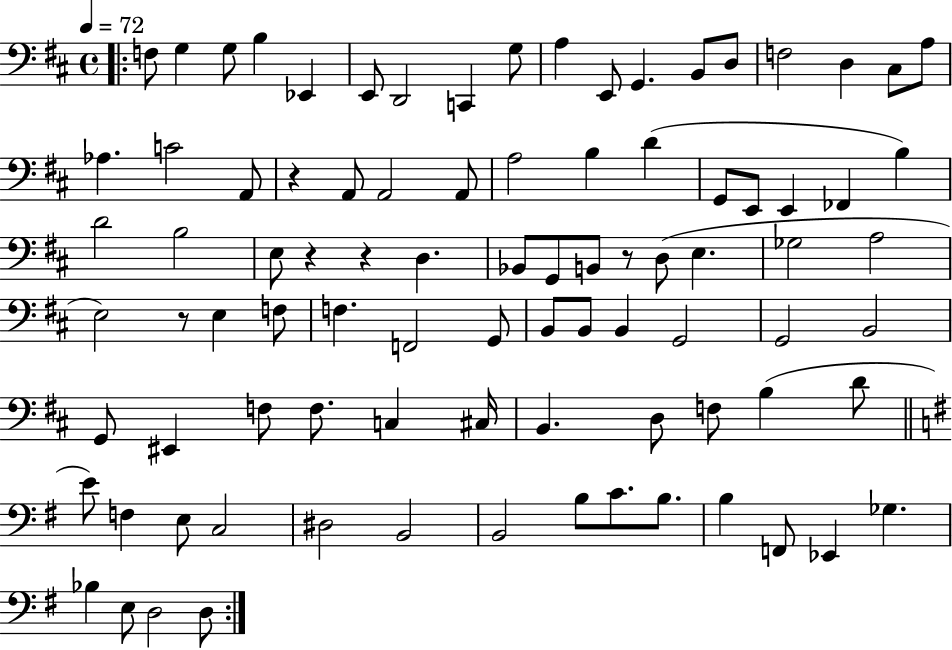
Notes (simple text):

F3/e G3/q G3/e B3/q Eb2/q E2/e D2/h C2/q G3/e A3/q E2/e G2/q. B2/e D3/e F3/h D3/q C#3/e A3/e Ab3/q. C4/h A2/e R/q A2/e A2/h A2/e A3/h B3/q D4/q G2/e E2/e E2/q Fb2/q B3/q D4/h B3/h E3/e R/q R/q D3/q. Bb2/e G2/e B2/e R/e D3/e E3/q. Gb3/h A3/h E3/h R/e E3/q F3/e F3/q. F2/h G2/e B2/e B2/e B2/q G2/h G2/h B2/h G2/e E#2/q F3/e F3/e. C3/q C#3/s B2/q. D3/e F3/e B3/q D4/e E4/e F3/q E3/e C3/h D#3/h B2/h B2/h B3/e C4/e. B3/e. B3/q F2/e Eb2/q Gb3/q. Bb3/q E3/e D3/h D3/e